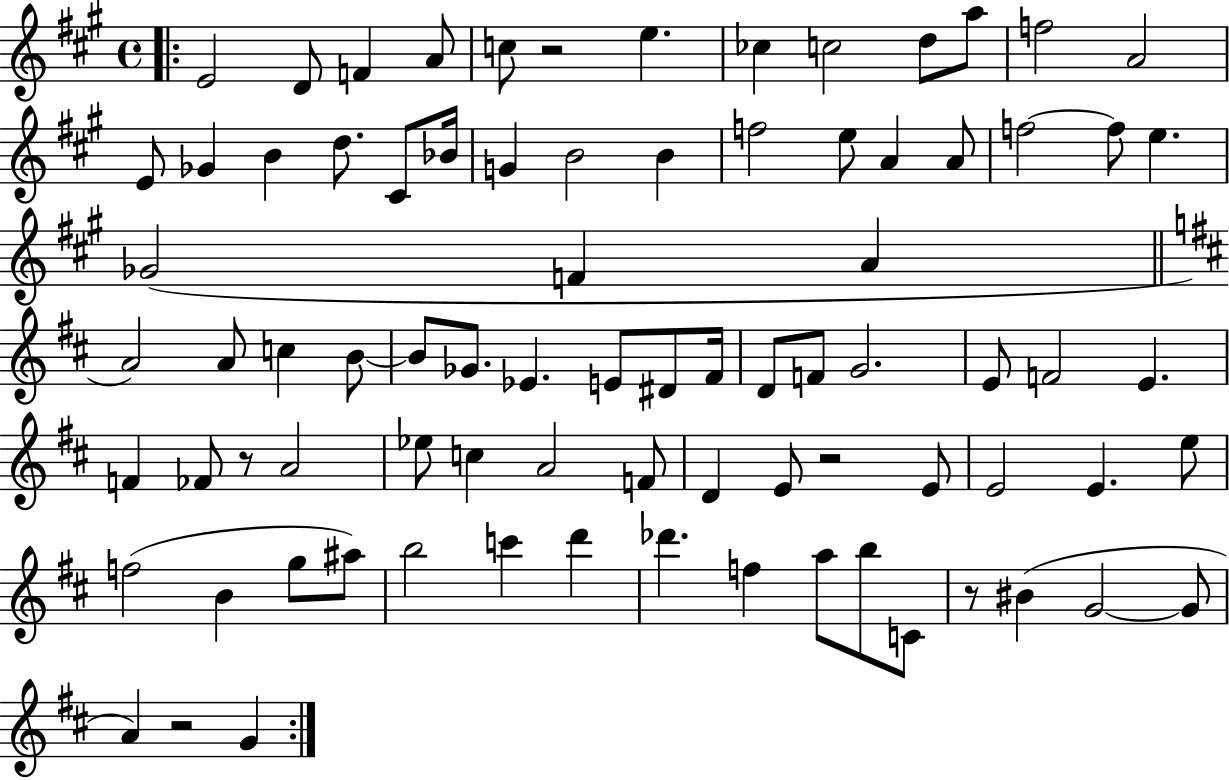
{
  \clef treble
  \time 4/4
  \defaultTimeSignature
  \key a \major
  \repeat volta 2 { \bar ".|:" e'2 d'8 f'4 a'8 | c''8 r2 e''4. | ces''4 c''2 d''8 a''8 | f''2 a'2 | \break e'8 ges'4 b'4 d''8. cis'8 bes'16 | g'4 b'2 b'4 | f''2 e''8 a'4 a'8 | f''2~ f''8 e''4. | \break ges'2( f'4 a'4 | \bar "||" \break \key d \major a'2) a'8 c''4 b'8~ | b'8 ges'8. ees'4. e'8 dis'8 fis'16 | d'8 f'8 g'2. | e'8 f'2 e'4. | \break f'4 fes'8 r8 a'2 | ees''8 c''4 a'2 f'8 | d'4 e'8 r2 e'8 | e'2 e'4. e''8 | \break f''2( b'4 g''8 ais''8) | b''2 c'''4 d'''4 | des'''4. f''4 a''8 b''8 c'8 | r8 bis'4( g'2~ g'8 | \break a'4) r2 g'4 | }
}